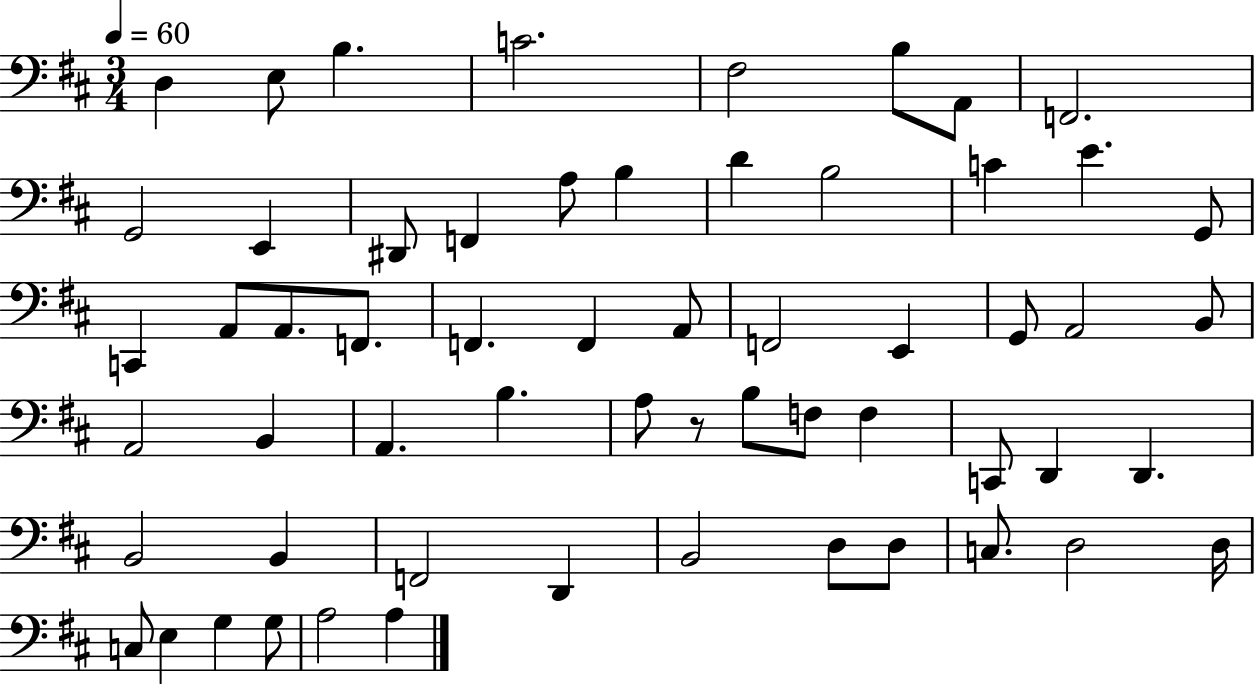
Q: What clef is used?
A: bass